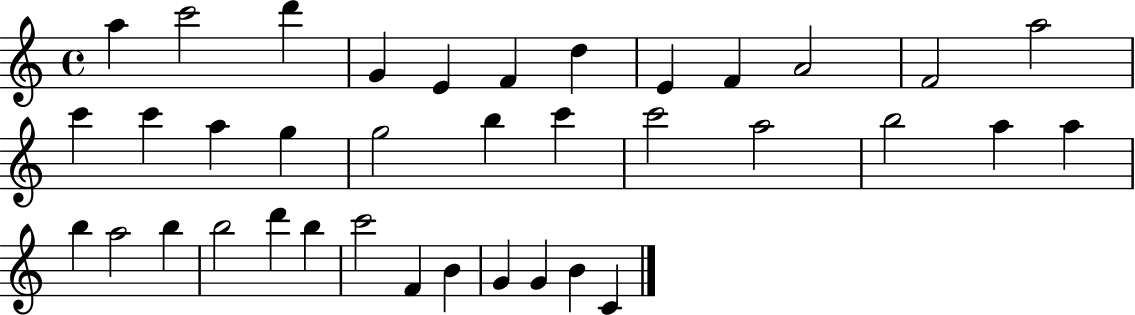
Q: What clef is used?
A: treble